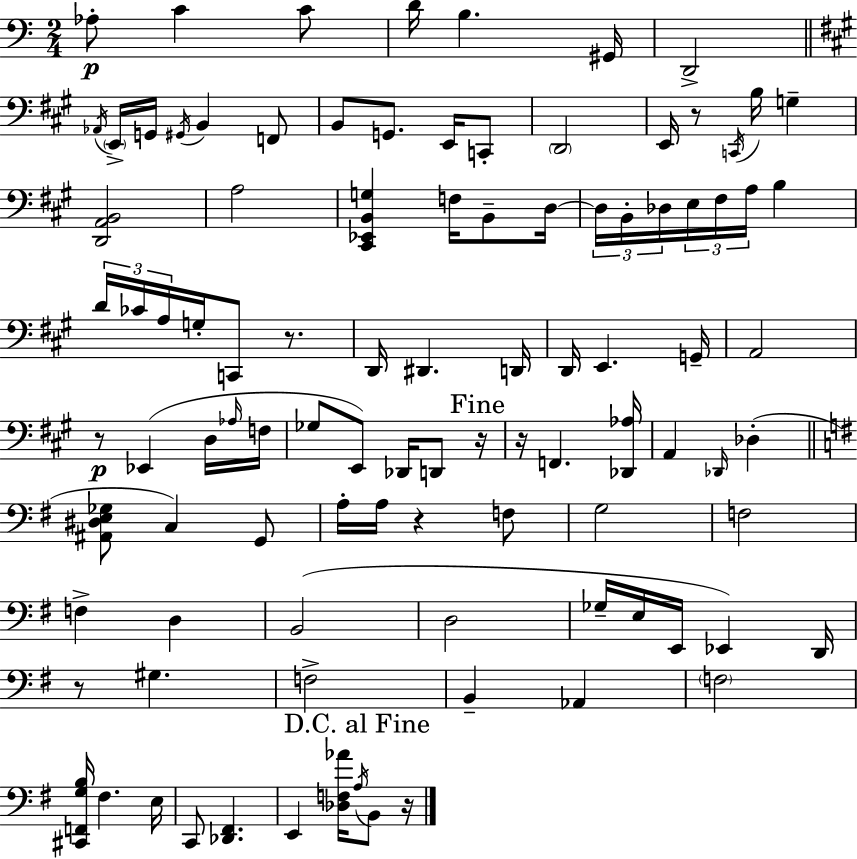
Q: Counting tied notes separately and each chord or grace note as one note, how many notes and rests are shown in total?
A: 99